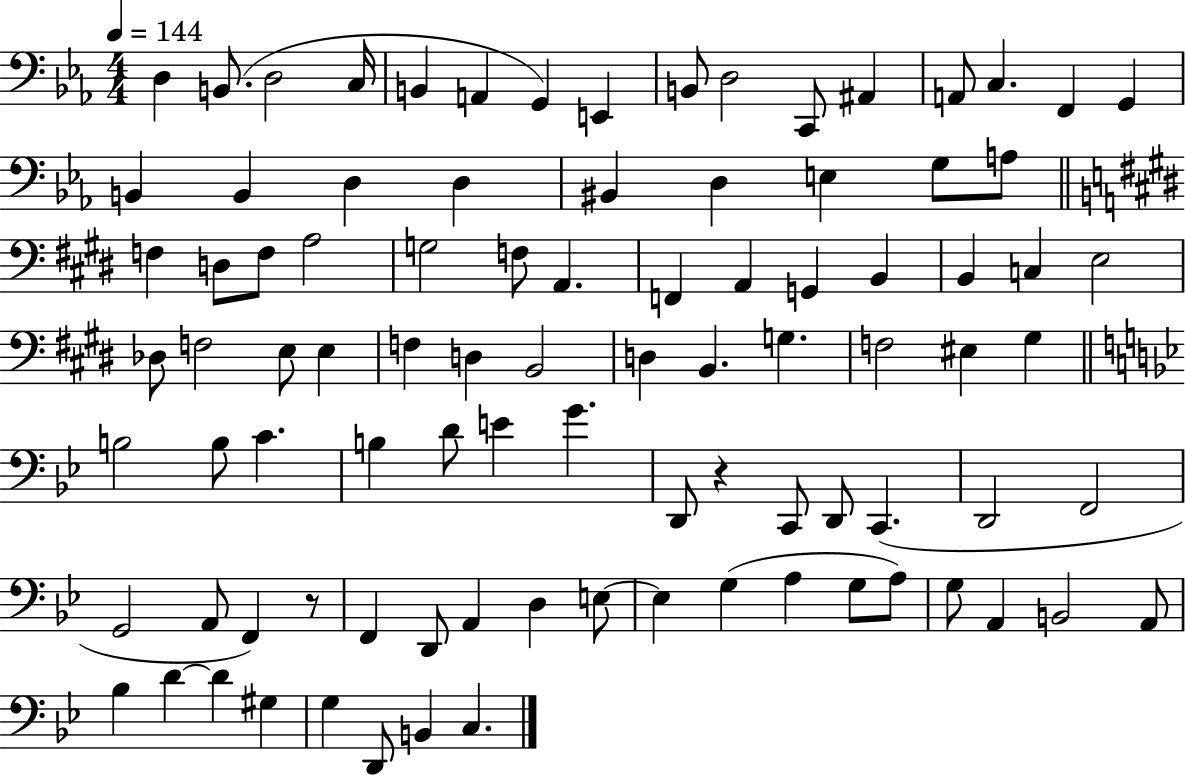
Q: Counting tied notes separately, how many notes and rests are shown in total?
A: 92